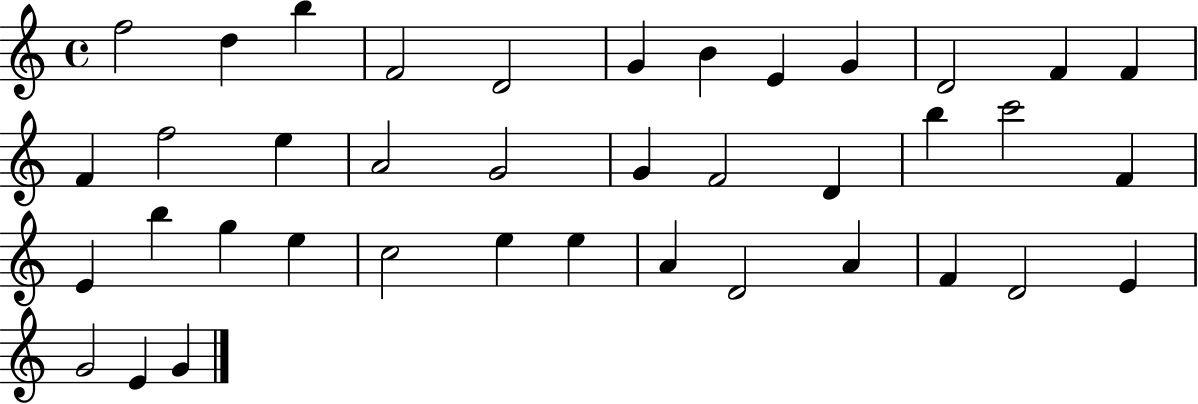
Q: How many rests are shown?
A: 0